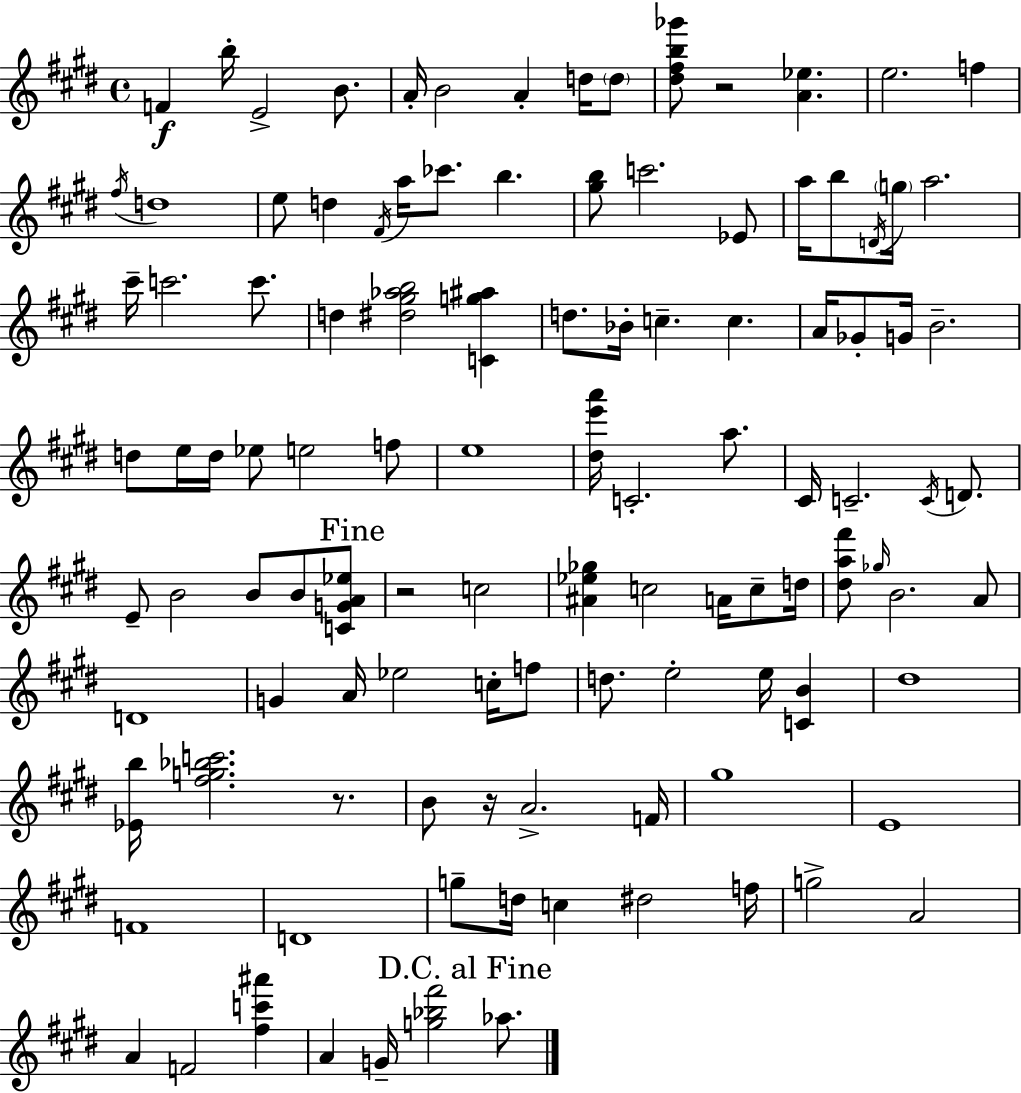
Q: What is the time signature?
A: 4/4